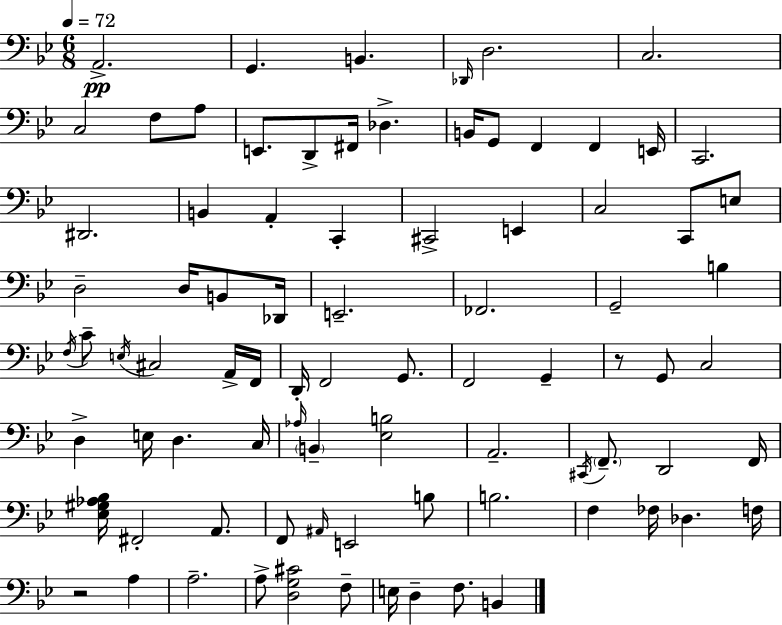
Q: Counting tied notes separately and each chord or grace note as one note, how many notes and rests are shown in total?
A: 84